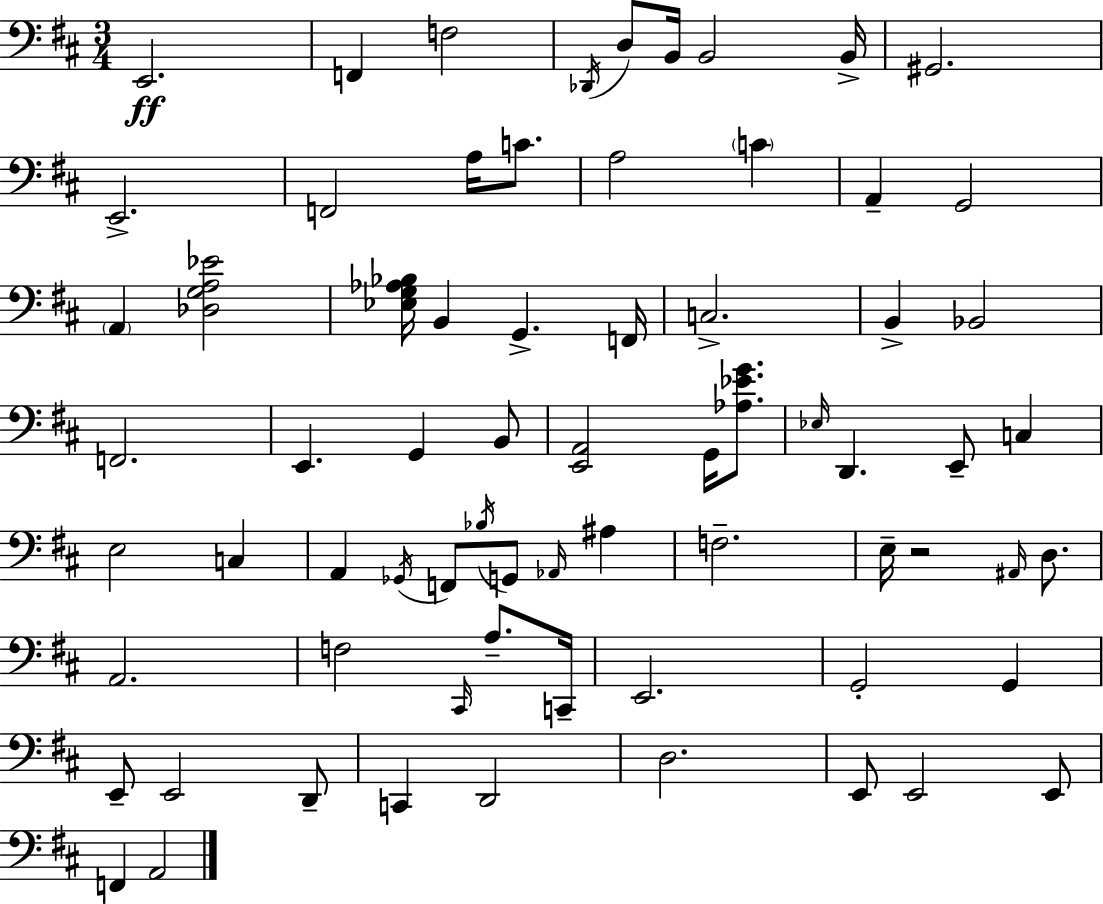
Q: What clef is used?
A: bass